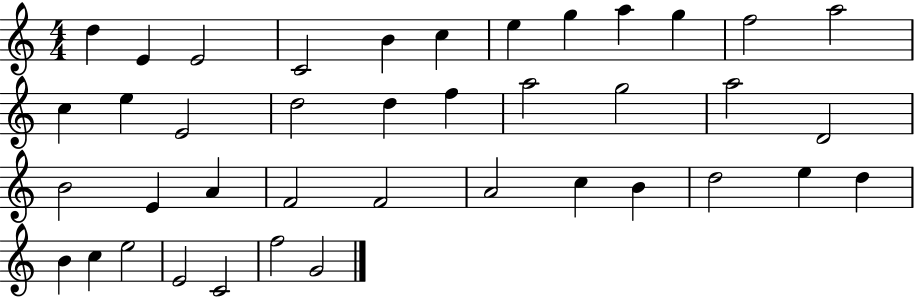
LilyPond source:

{
  \clef treble
  \numericTimeSignature
  \time 4/4
  \key c \major
  d''4 e'4 e'2 | c'2 b'4 c''4 | e''4 g''4 a''4 g''4 | f''2 a''2 | \break c''4 e''4 e'2 | d''2 d''4 f''4 | a''2 g''2 | a''2 d'2 | \break b'2 e'4 a'4 | f'2 f'2 | a'2 c''4 b'4 | d''2 e''4 d''4 | \break b'4 c''4 e''2 | e'2 c'2 | f''2 g'2 | \bar "|."
}